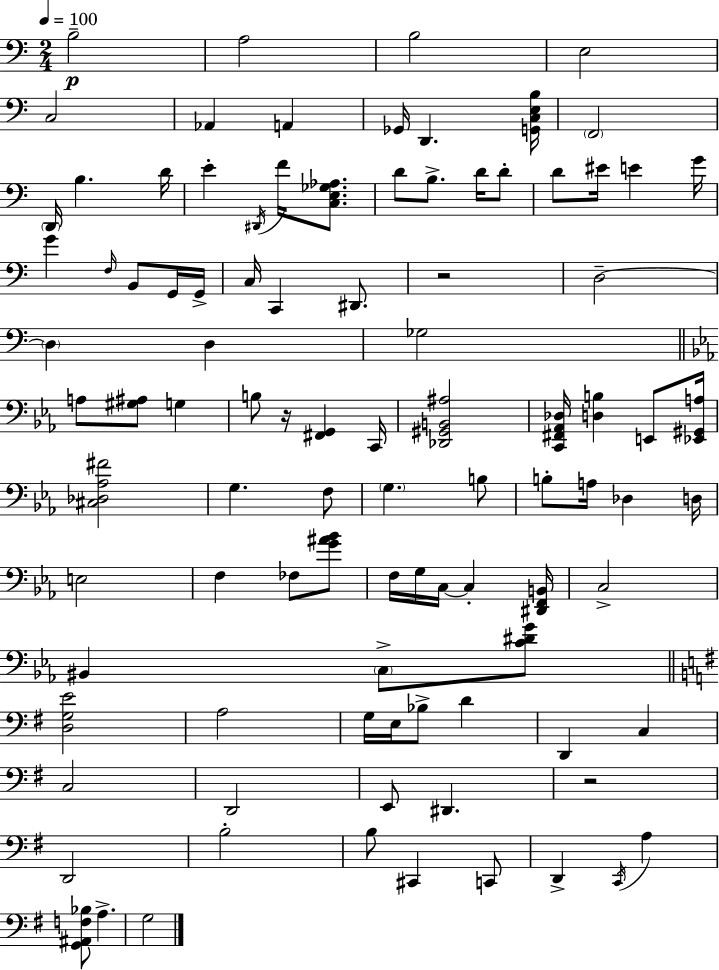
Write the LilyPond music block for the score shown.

{
  \clef bass
  \numericTimeSignature
  \time 2/4
  \key a \minor
  \tempo 4 = 100
  b2--\p | a2 | b2 | e2 | \break c2 | aes,4 a,4 | ges,16 d,4. <g, c e b>16 | \parenthesize f,2 | \break \parenthesize d,16 b4. d'16 | e'4-. \acciaccatura { dis,16 } f'16 <c e ges aes>8. | d'8 b8.-> d'16 d'8-. | d'8 eis'16 e'4 g'16 | \break g'4 \grace { f16 } b,8 g,16 g,16-> | c16 c,4 dis,8. | r2 | d2--~ | \break \parenthesize d4 d4 | ges2 | \bar "||" \break \key c \minor a8 <gis ais>8 g4 | b8 r16 <fis, g,>4 c,16 | <des, gis, b, ais>2 | <c, fis, aes, des>16 <d b>4 e,8 <ees, gis, a>16 | \break <cis des aes fis'>2 | g4. f8 | \parenthesize g4. b8 | b8-. a16 des4 d16 | \break e2 | f4 fes8 <g' ais' bes'>8 | f16 g16 c16~ c4-. <dis, f, b,>16 | c2-> | \break bis,4 \parenthesize c8-> <c' dis' g'>8 | \bar "||" \break \key g \major <d g e'>2 | a2 | g16 e16 bes8-> d'4 | d,4 c4 | \break c2 | d,2 | e,8 dis,4. | r2 | \break d,2 | b2-. | b8 cis,4 c,8 | d,4-> \acciaccatura { c,16 } a4 | \break <g, ais, f bes>8 a4.-> | g2 | \bar "|."
}